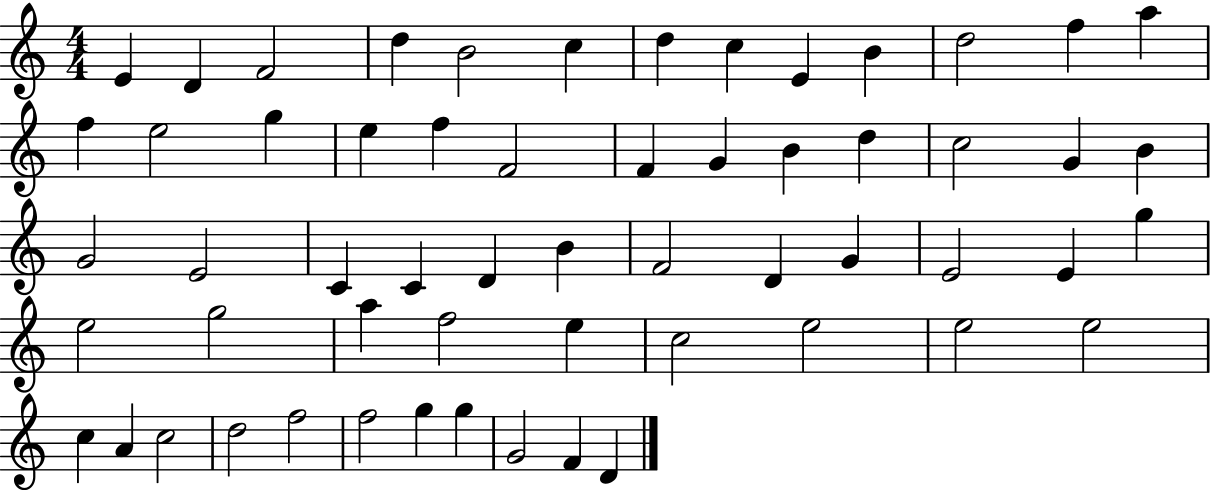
X:1
T:
M:4/4
L:1/8
K:C
E2 D2 F4 | d2 B4 c2 | d2 c2 E2 B2 | d4 f2 a2 |
f2 e4 g2 | e2 f2 F4 | F2 G2 B2 d2 | c4 G2 B2 |
G4 E4 | C2 C2 D2 B2 | F4 D2 G2 | E4 E2 g2 |
e4 g4 | a2 f4 e2 | c4 e4 | e4 e4 |
c2 A2 c4 | d4 f4 | f4 g2 g2 | G4 F2 D2 |]